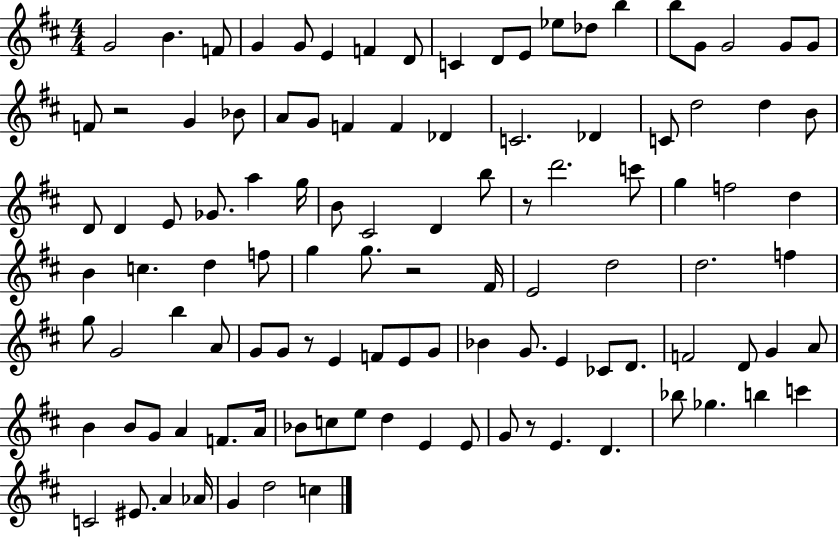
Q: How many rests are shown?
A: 5